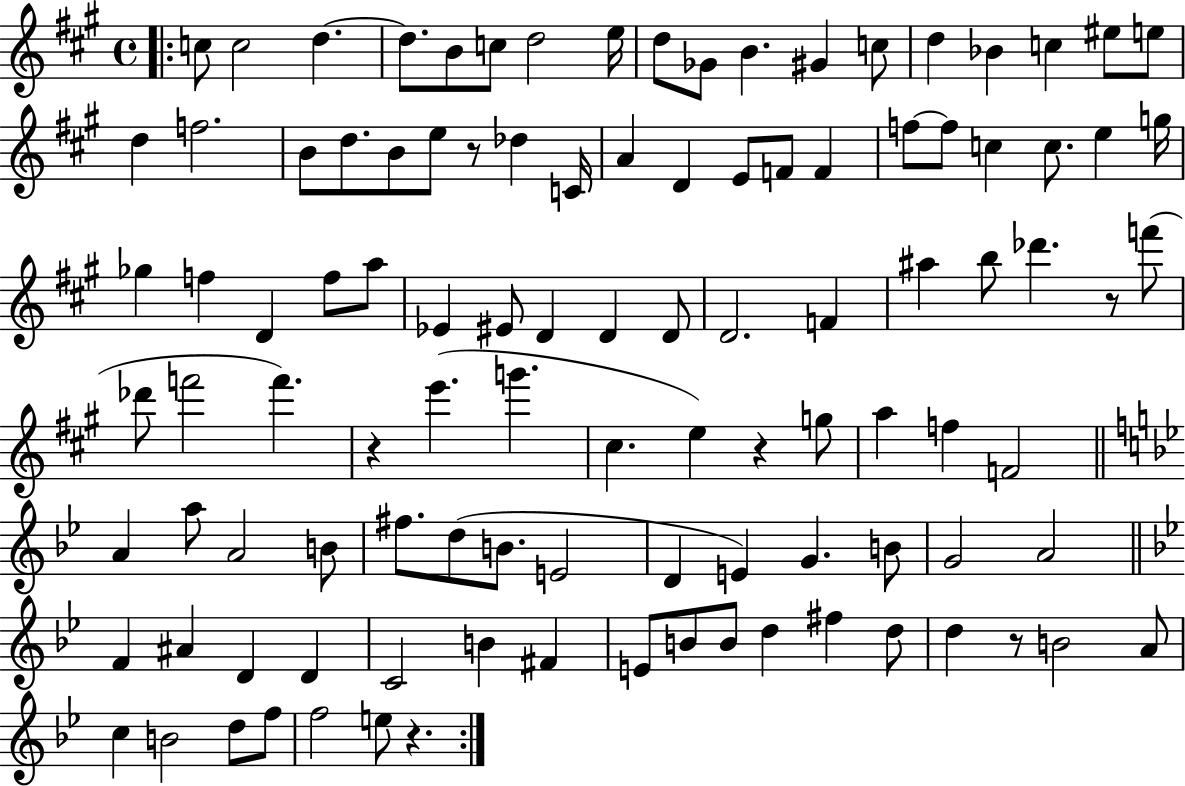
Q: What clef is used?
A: treble